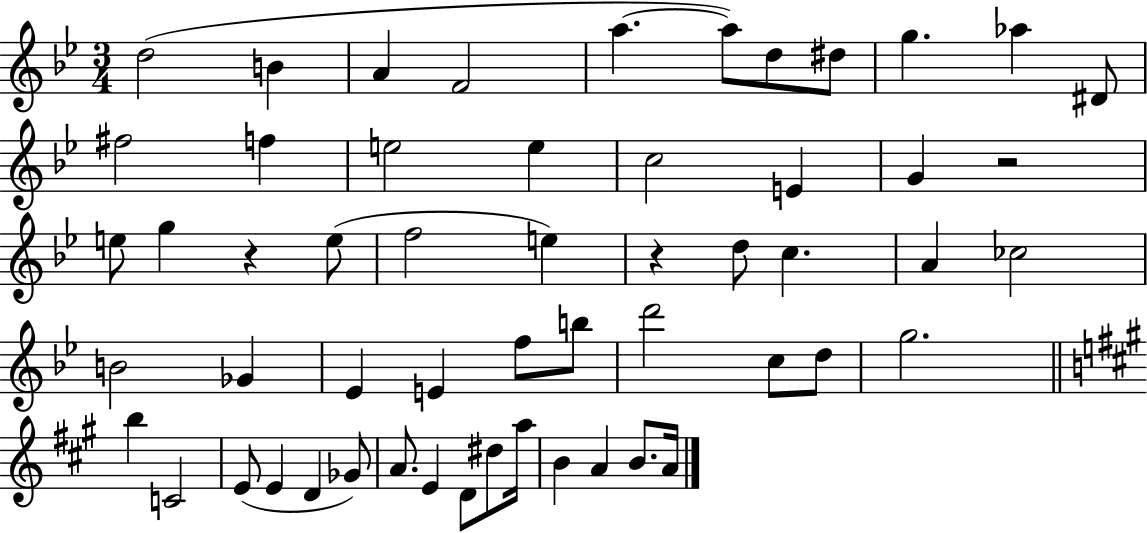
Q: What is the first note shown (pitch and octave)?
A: D5